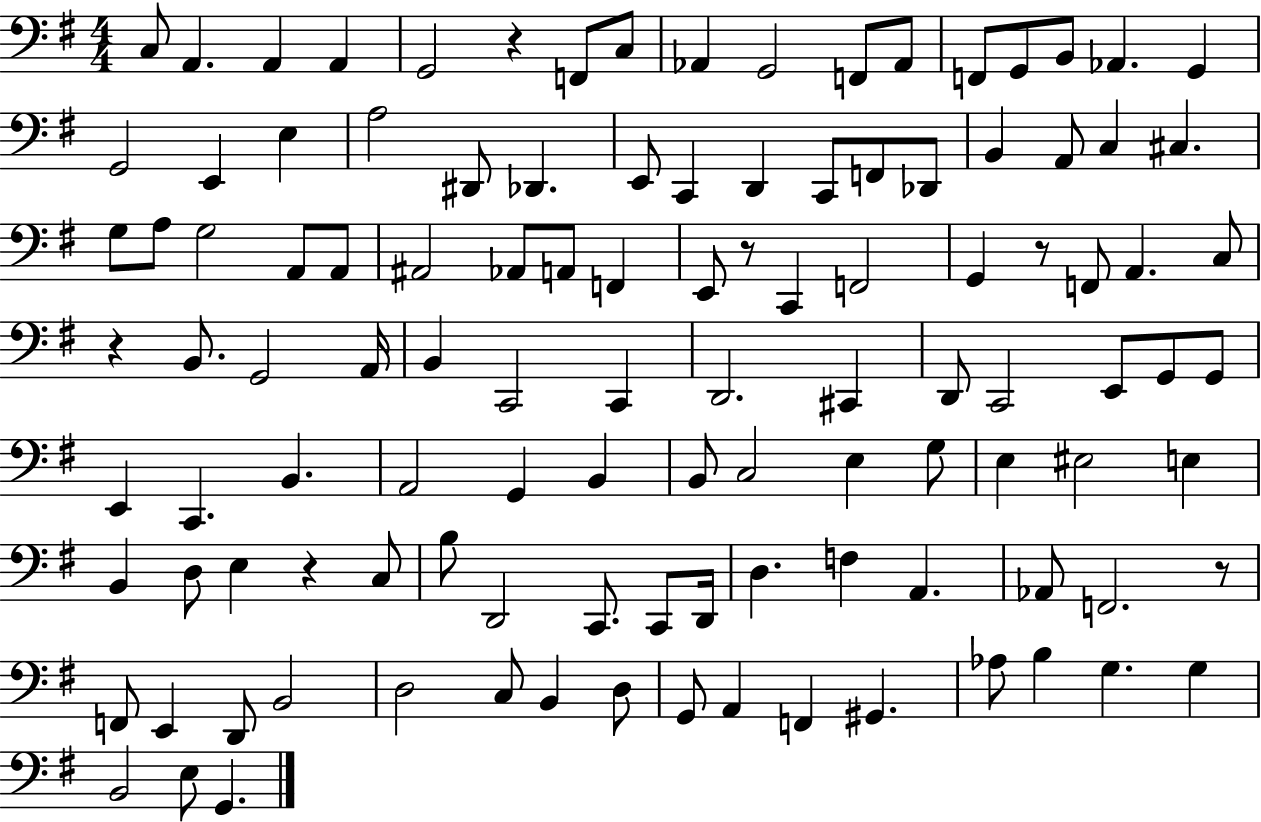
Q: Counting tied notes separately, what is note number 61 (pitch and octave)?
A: G2